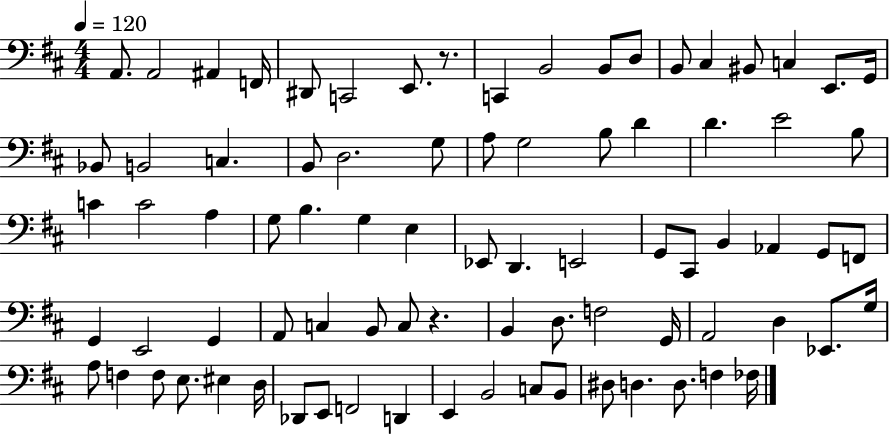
A2/e. A2/h A#2/q F2/s D#2/e C2/h E2/e. R/e. C2/q B2/h B2/e D3/e B2/e C#3/q B#2/e C3/q E2/e. G2/s Bb2/e B2/h C3/q. B2/e D3/h. G3/e A3/e G3/h B3/e D4/q D4/q. E4/h B3/e C4/q C4/h A3/q G3/e B3/q. G3/q E3/q Eb2/e D2/q. E2/h G2/e C#2/e B2/q Ab2/q G2/e F2/e G2/q E2/h G2/q A2/e C3/q B2/e C3/e R/q. B2/q D3/e. F3/h G2/s A2/h D3/q Eb2/e. G3/s A3/e F3/q F3/e E3/e. E#3/q D3/s Db2/e E2/e F2/h D2/q E2/q B2/h C3/e B2/e D#3/e D3/q. D3/e. F3/q Fb3/s